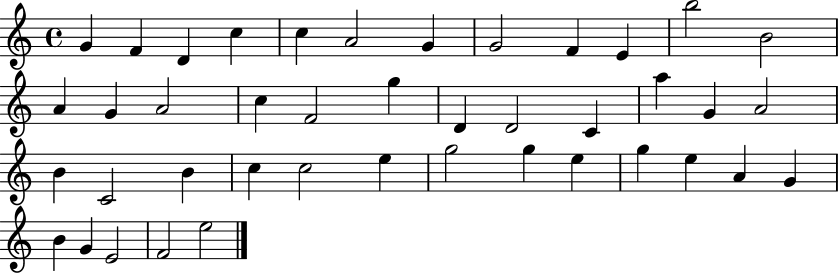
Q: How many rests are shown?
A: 0